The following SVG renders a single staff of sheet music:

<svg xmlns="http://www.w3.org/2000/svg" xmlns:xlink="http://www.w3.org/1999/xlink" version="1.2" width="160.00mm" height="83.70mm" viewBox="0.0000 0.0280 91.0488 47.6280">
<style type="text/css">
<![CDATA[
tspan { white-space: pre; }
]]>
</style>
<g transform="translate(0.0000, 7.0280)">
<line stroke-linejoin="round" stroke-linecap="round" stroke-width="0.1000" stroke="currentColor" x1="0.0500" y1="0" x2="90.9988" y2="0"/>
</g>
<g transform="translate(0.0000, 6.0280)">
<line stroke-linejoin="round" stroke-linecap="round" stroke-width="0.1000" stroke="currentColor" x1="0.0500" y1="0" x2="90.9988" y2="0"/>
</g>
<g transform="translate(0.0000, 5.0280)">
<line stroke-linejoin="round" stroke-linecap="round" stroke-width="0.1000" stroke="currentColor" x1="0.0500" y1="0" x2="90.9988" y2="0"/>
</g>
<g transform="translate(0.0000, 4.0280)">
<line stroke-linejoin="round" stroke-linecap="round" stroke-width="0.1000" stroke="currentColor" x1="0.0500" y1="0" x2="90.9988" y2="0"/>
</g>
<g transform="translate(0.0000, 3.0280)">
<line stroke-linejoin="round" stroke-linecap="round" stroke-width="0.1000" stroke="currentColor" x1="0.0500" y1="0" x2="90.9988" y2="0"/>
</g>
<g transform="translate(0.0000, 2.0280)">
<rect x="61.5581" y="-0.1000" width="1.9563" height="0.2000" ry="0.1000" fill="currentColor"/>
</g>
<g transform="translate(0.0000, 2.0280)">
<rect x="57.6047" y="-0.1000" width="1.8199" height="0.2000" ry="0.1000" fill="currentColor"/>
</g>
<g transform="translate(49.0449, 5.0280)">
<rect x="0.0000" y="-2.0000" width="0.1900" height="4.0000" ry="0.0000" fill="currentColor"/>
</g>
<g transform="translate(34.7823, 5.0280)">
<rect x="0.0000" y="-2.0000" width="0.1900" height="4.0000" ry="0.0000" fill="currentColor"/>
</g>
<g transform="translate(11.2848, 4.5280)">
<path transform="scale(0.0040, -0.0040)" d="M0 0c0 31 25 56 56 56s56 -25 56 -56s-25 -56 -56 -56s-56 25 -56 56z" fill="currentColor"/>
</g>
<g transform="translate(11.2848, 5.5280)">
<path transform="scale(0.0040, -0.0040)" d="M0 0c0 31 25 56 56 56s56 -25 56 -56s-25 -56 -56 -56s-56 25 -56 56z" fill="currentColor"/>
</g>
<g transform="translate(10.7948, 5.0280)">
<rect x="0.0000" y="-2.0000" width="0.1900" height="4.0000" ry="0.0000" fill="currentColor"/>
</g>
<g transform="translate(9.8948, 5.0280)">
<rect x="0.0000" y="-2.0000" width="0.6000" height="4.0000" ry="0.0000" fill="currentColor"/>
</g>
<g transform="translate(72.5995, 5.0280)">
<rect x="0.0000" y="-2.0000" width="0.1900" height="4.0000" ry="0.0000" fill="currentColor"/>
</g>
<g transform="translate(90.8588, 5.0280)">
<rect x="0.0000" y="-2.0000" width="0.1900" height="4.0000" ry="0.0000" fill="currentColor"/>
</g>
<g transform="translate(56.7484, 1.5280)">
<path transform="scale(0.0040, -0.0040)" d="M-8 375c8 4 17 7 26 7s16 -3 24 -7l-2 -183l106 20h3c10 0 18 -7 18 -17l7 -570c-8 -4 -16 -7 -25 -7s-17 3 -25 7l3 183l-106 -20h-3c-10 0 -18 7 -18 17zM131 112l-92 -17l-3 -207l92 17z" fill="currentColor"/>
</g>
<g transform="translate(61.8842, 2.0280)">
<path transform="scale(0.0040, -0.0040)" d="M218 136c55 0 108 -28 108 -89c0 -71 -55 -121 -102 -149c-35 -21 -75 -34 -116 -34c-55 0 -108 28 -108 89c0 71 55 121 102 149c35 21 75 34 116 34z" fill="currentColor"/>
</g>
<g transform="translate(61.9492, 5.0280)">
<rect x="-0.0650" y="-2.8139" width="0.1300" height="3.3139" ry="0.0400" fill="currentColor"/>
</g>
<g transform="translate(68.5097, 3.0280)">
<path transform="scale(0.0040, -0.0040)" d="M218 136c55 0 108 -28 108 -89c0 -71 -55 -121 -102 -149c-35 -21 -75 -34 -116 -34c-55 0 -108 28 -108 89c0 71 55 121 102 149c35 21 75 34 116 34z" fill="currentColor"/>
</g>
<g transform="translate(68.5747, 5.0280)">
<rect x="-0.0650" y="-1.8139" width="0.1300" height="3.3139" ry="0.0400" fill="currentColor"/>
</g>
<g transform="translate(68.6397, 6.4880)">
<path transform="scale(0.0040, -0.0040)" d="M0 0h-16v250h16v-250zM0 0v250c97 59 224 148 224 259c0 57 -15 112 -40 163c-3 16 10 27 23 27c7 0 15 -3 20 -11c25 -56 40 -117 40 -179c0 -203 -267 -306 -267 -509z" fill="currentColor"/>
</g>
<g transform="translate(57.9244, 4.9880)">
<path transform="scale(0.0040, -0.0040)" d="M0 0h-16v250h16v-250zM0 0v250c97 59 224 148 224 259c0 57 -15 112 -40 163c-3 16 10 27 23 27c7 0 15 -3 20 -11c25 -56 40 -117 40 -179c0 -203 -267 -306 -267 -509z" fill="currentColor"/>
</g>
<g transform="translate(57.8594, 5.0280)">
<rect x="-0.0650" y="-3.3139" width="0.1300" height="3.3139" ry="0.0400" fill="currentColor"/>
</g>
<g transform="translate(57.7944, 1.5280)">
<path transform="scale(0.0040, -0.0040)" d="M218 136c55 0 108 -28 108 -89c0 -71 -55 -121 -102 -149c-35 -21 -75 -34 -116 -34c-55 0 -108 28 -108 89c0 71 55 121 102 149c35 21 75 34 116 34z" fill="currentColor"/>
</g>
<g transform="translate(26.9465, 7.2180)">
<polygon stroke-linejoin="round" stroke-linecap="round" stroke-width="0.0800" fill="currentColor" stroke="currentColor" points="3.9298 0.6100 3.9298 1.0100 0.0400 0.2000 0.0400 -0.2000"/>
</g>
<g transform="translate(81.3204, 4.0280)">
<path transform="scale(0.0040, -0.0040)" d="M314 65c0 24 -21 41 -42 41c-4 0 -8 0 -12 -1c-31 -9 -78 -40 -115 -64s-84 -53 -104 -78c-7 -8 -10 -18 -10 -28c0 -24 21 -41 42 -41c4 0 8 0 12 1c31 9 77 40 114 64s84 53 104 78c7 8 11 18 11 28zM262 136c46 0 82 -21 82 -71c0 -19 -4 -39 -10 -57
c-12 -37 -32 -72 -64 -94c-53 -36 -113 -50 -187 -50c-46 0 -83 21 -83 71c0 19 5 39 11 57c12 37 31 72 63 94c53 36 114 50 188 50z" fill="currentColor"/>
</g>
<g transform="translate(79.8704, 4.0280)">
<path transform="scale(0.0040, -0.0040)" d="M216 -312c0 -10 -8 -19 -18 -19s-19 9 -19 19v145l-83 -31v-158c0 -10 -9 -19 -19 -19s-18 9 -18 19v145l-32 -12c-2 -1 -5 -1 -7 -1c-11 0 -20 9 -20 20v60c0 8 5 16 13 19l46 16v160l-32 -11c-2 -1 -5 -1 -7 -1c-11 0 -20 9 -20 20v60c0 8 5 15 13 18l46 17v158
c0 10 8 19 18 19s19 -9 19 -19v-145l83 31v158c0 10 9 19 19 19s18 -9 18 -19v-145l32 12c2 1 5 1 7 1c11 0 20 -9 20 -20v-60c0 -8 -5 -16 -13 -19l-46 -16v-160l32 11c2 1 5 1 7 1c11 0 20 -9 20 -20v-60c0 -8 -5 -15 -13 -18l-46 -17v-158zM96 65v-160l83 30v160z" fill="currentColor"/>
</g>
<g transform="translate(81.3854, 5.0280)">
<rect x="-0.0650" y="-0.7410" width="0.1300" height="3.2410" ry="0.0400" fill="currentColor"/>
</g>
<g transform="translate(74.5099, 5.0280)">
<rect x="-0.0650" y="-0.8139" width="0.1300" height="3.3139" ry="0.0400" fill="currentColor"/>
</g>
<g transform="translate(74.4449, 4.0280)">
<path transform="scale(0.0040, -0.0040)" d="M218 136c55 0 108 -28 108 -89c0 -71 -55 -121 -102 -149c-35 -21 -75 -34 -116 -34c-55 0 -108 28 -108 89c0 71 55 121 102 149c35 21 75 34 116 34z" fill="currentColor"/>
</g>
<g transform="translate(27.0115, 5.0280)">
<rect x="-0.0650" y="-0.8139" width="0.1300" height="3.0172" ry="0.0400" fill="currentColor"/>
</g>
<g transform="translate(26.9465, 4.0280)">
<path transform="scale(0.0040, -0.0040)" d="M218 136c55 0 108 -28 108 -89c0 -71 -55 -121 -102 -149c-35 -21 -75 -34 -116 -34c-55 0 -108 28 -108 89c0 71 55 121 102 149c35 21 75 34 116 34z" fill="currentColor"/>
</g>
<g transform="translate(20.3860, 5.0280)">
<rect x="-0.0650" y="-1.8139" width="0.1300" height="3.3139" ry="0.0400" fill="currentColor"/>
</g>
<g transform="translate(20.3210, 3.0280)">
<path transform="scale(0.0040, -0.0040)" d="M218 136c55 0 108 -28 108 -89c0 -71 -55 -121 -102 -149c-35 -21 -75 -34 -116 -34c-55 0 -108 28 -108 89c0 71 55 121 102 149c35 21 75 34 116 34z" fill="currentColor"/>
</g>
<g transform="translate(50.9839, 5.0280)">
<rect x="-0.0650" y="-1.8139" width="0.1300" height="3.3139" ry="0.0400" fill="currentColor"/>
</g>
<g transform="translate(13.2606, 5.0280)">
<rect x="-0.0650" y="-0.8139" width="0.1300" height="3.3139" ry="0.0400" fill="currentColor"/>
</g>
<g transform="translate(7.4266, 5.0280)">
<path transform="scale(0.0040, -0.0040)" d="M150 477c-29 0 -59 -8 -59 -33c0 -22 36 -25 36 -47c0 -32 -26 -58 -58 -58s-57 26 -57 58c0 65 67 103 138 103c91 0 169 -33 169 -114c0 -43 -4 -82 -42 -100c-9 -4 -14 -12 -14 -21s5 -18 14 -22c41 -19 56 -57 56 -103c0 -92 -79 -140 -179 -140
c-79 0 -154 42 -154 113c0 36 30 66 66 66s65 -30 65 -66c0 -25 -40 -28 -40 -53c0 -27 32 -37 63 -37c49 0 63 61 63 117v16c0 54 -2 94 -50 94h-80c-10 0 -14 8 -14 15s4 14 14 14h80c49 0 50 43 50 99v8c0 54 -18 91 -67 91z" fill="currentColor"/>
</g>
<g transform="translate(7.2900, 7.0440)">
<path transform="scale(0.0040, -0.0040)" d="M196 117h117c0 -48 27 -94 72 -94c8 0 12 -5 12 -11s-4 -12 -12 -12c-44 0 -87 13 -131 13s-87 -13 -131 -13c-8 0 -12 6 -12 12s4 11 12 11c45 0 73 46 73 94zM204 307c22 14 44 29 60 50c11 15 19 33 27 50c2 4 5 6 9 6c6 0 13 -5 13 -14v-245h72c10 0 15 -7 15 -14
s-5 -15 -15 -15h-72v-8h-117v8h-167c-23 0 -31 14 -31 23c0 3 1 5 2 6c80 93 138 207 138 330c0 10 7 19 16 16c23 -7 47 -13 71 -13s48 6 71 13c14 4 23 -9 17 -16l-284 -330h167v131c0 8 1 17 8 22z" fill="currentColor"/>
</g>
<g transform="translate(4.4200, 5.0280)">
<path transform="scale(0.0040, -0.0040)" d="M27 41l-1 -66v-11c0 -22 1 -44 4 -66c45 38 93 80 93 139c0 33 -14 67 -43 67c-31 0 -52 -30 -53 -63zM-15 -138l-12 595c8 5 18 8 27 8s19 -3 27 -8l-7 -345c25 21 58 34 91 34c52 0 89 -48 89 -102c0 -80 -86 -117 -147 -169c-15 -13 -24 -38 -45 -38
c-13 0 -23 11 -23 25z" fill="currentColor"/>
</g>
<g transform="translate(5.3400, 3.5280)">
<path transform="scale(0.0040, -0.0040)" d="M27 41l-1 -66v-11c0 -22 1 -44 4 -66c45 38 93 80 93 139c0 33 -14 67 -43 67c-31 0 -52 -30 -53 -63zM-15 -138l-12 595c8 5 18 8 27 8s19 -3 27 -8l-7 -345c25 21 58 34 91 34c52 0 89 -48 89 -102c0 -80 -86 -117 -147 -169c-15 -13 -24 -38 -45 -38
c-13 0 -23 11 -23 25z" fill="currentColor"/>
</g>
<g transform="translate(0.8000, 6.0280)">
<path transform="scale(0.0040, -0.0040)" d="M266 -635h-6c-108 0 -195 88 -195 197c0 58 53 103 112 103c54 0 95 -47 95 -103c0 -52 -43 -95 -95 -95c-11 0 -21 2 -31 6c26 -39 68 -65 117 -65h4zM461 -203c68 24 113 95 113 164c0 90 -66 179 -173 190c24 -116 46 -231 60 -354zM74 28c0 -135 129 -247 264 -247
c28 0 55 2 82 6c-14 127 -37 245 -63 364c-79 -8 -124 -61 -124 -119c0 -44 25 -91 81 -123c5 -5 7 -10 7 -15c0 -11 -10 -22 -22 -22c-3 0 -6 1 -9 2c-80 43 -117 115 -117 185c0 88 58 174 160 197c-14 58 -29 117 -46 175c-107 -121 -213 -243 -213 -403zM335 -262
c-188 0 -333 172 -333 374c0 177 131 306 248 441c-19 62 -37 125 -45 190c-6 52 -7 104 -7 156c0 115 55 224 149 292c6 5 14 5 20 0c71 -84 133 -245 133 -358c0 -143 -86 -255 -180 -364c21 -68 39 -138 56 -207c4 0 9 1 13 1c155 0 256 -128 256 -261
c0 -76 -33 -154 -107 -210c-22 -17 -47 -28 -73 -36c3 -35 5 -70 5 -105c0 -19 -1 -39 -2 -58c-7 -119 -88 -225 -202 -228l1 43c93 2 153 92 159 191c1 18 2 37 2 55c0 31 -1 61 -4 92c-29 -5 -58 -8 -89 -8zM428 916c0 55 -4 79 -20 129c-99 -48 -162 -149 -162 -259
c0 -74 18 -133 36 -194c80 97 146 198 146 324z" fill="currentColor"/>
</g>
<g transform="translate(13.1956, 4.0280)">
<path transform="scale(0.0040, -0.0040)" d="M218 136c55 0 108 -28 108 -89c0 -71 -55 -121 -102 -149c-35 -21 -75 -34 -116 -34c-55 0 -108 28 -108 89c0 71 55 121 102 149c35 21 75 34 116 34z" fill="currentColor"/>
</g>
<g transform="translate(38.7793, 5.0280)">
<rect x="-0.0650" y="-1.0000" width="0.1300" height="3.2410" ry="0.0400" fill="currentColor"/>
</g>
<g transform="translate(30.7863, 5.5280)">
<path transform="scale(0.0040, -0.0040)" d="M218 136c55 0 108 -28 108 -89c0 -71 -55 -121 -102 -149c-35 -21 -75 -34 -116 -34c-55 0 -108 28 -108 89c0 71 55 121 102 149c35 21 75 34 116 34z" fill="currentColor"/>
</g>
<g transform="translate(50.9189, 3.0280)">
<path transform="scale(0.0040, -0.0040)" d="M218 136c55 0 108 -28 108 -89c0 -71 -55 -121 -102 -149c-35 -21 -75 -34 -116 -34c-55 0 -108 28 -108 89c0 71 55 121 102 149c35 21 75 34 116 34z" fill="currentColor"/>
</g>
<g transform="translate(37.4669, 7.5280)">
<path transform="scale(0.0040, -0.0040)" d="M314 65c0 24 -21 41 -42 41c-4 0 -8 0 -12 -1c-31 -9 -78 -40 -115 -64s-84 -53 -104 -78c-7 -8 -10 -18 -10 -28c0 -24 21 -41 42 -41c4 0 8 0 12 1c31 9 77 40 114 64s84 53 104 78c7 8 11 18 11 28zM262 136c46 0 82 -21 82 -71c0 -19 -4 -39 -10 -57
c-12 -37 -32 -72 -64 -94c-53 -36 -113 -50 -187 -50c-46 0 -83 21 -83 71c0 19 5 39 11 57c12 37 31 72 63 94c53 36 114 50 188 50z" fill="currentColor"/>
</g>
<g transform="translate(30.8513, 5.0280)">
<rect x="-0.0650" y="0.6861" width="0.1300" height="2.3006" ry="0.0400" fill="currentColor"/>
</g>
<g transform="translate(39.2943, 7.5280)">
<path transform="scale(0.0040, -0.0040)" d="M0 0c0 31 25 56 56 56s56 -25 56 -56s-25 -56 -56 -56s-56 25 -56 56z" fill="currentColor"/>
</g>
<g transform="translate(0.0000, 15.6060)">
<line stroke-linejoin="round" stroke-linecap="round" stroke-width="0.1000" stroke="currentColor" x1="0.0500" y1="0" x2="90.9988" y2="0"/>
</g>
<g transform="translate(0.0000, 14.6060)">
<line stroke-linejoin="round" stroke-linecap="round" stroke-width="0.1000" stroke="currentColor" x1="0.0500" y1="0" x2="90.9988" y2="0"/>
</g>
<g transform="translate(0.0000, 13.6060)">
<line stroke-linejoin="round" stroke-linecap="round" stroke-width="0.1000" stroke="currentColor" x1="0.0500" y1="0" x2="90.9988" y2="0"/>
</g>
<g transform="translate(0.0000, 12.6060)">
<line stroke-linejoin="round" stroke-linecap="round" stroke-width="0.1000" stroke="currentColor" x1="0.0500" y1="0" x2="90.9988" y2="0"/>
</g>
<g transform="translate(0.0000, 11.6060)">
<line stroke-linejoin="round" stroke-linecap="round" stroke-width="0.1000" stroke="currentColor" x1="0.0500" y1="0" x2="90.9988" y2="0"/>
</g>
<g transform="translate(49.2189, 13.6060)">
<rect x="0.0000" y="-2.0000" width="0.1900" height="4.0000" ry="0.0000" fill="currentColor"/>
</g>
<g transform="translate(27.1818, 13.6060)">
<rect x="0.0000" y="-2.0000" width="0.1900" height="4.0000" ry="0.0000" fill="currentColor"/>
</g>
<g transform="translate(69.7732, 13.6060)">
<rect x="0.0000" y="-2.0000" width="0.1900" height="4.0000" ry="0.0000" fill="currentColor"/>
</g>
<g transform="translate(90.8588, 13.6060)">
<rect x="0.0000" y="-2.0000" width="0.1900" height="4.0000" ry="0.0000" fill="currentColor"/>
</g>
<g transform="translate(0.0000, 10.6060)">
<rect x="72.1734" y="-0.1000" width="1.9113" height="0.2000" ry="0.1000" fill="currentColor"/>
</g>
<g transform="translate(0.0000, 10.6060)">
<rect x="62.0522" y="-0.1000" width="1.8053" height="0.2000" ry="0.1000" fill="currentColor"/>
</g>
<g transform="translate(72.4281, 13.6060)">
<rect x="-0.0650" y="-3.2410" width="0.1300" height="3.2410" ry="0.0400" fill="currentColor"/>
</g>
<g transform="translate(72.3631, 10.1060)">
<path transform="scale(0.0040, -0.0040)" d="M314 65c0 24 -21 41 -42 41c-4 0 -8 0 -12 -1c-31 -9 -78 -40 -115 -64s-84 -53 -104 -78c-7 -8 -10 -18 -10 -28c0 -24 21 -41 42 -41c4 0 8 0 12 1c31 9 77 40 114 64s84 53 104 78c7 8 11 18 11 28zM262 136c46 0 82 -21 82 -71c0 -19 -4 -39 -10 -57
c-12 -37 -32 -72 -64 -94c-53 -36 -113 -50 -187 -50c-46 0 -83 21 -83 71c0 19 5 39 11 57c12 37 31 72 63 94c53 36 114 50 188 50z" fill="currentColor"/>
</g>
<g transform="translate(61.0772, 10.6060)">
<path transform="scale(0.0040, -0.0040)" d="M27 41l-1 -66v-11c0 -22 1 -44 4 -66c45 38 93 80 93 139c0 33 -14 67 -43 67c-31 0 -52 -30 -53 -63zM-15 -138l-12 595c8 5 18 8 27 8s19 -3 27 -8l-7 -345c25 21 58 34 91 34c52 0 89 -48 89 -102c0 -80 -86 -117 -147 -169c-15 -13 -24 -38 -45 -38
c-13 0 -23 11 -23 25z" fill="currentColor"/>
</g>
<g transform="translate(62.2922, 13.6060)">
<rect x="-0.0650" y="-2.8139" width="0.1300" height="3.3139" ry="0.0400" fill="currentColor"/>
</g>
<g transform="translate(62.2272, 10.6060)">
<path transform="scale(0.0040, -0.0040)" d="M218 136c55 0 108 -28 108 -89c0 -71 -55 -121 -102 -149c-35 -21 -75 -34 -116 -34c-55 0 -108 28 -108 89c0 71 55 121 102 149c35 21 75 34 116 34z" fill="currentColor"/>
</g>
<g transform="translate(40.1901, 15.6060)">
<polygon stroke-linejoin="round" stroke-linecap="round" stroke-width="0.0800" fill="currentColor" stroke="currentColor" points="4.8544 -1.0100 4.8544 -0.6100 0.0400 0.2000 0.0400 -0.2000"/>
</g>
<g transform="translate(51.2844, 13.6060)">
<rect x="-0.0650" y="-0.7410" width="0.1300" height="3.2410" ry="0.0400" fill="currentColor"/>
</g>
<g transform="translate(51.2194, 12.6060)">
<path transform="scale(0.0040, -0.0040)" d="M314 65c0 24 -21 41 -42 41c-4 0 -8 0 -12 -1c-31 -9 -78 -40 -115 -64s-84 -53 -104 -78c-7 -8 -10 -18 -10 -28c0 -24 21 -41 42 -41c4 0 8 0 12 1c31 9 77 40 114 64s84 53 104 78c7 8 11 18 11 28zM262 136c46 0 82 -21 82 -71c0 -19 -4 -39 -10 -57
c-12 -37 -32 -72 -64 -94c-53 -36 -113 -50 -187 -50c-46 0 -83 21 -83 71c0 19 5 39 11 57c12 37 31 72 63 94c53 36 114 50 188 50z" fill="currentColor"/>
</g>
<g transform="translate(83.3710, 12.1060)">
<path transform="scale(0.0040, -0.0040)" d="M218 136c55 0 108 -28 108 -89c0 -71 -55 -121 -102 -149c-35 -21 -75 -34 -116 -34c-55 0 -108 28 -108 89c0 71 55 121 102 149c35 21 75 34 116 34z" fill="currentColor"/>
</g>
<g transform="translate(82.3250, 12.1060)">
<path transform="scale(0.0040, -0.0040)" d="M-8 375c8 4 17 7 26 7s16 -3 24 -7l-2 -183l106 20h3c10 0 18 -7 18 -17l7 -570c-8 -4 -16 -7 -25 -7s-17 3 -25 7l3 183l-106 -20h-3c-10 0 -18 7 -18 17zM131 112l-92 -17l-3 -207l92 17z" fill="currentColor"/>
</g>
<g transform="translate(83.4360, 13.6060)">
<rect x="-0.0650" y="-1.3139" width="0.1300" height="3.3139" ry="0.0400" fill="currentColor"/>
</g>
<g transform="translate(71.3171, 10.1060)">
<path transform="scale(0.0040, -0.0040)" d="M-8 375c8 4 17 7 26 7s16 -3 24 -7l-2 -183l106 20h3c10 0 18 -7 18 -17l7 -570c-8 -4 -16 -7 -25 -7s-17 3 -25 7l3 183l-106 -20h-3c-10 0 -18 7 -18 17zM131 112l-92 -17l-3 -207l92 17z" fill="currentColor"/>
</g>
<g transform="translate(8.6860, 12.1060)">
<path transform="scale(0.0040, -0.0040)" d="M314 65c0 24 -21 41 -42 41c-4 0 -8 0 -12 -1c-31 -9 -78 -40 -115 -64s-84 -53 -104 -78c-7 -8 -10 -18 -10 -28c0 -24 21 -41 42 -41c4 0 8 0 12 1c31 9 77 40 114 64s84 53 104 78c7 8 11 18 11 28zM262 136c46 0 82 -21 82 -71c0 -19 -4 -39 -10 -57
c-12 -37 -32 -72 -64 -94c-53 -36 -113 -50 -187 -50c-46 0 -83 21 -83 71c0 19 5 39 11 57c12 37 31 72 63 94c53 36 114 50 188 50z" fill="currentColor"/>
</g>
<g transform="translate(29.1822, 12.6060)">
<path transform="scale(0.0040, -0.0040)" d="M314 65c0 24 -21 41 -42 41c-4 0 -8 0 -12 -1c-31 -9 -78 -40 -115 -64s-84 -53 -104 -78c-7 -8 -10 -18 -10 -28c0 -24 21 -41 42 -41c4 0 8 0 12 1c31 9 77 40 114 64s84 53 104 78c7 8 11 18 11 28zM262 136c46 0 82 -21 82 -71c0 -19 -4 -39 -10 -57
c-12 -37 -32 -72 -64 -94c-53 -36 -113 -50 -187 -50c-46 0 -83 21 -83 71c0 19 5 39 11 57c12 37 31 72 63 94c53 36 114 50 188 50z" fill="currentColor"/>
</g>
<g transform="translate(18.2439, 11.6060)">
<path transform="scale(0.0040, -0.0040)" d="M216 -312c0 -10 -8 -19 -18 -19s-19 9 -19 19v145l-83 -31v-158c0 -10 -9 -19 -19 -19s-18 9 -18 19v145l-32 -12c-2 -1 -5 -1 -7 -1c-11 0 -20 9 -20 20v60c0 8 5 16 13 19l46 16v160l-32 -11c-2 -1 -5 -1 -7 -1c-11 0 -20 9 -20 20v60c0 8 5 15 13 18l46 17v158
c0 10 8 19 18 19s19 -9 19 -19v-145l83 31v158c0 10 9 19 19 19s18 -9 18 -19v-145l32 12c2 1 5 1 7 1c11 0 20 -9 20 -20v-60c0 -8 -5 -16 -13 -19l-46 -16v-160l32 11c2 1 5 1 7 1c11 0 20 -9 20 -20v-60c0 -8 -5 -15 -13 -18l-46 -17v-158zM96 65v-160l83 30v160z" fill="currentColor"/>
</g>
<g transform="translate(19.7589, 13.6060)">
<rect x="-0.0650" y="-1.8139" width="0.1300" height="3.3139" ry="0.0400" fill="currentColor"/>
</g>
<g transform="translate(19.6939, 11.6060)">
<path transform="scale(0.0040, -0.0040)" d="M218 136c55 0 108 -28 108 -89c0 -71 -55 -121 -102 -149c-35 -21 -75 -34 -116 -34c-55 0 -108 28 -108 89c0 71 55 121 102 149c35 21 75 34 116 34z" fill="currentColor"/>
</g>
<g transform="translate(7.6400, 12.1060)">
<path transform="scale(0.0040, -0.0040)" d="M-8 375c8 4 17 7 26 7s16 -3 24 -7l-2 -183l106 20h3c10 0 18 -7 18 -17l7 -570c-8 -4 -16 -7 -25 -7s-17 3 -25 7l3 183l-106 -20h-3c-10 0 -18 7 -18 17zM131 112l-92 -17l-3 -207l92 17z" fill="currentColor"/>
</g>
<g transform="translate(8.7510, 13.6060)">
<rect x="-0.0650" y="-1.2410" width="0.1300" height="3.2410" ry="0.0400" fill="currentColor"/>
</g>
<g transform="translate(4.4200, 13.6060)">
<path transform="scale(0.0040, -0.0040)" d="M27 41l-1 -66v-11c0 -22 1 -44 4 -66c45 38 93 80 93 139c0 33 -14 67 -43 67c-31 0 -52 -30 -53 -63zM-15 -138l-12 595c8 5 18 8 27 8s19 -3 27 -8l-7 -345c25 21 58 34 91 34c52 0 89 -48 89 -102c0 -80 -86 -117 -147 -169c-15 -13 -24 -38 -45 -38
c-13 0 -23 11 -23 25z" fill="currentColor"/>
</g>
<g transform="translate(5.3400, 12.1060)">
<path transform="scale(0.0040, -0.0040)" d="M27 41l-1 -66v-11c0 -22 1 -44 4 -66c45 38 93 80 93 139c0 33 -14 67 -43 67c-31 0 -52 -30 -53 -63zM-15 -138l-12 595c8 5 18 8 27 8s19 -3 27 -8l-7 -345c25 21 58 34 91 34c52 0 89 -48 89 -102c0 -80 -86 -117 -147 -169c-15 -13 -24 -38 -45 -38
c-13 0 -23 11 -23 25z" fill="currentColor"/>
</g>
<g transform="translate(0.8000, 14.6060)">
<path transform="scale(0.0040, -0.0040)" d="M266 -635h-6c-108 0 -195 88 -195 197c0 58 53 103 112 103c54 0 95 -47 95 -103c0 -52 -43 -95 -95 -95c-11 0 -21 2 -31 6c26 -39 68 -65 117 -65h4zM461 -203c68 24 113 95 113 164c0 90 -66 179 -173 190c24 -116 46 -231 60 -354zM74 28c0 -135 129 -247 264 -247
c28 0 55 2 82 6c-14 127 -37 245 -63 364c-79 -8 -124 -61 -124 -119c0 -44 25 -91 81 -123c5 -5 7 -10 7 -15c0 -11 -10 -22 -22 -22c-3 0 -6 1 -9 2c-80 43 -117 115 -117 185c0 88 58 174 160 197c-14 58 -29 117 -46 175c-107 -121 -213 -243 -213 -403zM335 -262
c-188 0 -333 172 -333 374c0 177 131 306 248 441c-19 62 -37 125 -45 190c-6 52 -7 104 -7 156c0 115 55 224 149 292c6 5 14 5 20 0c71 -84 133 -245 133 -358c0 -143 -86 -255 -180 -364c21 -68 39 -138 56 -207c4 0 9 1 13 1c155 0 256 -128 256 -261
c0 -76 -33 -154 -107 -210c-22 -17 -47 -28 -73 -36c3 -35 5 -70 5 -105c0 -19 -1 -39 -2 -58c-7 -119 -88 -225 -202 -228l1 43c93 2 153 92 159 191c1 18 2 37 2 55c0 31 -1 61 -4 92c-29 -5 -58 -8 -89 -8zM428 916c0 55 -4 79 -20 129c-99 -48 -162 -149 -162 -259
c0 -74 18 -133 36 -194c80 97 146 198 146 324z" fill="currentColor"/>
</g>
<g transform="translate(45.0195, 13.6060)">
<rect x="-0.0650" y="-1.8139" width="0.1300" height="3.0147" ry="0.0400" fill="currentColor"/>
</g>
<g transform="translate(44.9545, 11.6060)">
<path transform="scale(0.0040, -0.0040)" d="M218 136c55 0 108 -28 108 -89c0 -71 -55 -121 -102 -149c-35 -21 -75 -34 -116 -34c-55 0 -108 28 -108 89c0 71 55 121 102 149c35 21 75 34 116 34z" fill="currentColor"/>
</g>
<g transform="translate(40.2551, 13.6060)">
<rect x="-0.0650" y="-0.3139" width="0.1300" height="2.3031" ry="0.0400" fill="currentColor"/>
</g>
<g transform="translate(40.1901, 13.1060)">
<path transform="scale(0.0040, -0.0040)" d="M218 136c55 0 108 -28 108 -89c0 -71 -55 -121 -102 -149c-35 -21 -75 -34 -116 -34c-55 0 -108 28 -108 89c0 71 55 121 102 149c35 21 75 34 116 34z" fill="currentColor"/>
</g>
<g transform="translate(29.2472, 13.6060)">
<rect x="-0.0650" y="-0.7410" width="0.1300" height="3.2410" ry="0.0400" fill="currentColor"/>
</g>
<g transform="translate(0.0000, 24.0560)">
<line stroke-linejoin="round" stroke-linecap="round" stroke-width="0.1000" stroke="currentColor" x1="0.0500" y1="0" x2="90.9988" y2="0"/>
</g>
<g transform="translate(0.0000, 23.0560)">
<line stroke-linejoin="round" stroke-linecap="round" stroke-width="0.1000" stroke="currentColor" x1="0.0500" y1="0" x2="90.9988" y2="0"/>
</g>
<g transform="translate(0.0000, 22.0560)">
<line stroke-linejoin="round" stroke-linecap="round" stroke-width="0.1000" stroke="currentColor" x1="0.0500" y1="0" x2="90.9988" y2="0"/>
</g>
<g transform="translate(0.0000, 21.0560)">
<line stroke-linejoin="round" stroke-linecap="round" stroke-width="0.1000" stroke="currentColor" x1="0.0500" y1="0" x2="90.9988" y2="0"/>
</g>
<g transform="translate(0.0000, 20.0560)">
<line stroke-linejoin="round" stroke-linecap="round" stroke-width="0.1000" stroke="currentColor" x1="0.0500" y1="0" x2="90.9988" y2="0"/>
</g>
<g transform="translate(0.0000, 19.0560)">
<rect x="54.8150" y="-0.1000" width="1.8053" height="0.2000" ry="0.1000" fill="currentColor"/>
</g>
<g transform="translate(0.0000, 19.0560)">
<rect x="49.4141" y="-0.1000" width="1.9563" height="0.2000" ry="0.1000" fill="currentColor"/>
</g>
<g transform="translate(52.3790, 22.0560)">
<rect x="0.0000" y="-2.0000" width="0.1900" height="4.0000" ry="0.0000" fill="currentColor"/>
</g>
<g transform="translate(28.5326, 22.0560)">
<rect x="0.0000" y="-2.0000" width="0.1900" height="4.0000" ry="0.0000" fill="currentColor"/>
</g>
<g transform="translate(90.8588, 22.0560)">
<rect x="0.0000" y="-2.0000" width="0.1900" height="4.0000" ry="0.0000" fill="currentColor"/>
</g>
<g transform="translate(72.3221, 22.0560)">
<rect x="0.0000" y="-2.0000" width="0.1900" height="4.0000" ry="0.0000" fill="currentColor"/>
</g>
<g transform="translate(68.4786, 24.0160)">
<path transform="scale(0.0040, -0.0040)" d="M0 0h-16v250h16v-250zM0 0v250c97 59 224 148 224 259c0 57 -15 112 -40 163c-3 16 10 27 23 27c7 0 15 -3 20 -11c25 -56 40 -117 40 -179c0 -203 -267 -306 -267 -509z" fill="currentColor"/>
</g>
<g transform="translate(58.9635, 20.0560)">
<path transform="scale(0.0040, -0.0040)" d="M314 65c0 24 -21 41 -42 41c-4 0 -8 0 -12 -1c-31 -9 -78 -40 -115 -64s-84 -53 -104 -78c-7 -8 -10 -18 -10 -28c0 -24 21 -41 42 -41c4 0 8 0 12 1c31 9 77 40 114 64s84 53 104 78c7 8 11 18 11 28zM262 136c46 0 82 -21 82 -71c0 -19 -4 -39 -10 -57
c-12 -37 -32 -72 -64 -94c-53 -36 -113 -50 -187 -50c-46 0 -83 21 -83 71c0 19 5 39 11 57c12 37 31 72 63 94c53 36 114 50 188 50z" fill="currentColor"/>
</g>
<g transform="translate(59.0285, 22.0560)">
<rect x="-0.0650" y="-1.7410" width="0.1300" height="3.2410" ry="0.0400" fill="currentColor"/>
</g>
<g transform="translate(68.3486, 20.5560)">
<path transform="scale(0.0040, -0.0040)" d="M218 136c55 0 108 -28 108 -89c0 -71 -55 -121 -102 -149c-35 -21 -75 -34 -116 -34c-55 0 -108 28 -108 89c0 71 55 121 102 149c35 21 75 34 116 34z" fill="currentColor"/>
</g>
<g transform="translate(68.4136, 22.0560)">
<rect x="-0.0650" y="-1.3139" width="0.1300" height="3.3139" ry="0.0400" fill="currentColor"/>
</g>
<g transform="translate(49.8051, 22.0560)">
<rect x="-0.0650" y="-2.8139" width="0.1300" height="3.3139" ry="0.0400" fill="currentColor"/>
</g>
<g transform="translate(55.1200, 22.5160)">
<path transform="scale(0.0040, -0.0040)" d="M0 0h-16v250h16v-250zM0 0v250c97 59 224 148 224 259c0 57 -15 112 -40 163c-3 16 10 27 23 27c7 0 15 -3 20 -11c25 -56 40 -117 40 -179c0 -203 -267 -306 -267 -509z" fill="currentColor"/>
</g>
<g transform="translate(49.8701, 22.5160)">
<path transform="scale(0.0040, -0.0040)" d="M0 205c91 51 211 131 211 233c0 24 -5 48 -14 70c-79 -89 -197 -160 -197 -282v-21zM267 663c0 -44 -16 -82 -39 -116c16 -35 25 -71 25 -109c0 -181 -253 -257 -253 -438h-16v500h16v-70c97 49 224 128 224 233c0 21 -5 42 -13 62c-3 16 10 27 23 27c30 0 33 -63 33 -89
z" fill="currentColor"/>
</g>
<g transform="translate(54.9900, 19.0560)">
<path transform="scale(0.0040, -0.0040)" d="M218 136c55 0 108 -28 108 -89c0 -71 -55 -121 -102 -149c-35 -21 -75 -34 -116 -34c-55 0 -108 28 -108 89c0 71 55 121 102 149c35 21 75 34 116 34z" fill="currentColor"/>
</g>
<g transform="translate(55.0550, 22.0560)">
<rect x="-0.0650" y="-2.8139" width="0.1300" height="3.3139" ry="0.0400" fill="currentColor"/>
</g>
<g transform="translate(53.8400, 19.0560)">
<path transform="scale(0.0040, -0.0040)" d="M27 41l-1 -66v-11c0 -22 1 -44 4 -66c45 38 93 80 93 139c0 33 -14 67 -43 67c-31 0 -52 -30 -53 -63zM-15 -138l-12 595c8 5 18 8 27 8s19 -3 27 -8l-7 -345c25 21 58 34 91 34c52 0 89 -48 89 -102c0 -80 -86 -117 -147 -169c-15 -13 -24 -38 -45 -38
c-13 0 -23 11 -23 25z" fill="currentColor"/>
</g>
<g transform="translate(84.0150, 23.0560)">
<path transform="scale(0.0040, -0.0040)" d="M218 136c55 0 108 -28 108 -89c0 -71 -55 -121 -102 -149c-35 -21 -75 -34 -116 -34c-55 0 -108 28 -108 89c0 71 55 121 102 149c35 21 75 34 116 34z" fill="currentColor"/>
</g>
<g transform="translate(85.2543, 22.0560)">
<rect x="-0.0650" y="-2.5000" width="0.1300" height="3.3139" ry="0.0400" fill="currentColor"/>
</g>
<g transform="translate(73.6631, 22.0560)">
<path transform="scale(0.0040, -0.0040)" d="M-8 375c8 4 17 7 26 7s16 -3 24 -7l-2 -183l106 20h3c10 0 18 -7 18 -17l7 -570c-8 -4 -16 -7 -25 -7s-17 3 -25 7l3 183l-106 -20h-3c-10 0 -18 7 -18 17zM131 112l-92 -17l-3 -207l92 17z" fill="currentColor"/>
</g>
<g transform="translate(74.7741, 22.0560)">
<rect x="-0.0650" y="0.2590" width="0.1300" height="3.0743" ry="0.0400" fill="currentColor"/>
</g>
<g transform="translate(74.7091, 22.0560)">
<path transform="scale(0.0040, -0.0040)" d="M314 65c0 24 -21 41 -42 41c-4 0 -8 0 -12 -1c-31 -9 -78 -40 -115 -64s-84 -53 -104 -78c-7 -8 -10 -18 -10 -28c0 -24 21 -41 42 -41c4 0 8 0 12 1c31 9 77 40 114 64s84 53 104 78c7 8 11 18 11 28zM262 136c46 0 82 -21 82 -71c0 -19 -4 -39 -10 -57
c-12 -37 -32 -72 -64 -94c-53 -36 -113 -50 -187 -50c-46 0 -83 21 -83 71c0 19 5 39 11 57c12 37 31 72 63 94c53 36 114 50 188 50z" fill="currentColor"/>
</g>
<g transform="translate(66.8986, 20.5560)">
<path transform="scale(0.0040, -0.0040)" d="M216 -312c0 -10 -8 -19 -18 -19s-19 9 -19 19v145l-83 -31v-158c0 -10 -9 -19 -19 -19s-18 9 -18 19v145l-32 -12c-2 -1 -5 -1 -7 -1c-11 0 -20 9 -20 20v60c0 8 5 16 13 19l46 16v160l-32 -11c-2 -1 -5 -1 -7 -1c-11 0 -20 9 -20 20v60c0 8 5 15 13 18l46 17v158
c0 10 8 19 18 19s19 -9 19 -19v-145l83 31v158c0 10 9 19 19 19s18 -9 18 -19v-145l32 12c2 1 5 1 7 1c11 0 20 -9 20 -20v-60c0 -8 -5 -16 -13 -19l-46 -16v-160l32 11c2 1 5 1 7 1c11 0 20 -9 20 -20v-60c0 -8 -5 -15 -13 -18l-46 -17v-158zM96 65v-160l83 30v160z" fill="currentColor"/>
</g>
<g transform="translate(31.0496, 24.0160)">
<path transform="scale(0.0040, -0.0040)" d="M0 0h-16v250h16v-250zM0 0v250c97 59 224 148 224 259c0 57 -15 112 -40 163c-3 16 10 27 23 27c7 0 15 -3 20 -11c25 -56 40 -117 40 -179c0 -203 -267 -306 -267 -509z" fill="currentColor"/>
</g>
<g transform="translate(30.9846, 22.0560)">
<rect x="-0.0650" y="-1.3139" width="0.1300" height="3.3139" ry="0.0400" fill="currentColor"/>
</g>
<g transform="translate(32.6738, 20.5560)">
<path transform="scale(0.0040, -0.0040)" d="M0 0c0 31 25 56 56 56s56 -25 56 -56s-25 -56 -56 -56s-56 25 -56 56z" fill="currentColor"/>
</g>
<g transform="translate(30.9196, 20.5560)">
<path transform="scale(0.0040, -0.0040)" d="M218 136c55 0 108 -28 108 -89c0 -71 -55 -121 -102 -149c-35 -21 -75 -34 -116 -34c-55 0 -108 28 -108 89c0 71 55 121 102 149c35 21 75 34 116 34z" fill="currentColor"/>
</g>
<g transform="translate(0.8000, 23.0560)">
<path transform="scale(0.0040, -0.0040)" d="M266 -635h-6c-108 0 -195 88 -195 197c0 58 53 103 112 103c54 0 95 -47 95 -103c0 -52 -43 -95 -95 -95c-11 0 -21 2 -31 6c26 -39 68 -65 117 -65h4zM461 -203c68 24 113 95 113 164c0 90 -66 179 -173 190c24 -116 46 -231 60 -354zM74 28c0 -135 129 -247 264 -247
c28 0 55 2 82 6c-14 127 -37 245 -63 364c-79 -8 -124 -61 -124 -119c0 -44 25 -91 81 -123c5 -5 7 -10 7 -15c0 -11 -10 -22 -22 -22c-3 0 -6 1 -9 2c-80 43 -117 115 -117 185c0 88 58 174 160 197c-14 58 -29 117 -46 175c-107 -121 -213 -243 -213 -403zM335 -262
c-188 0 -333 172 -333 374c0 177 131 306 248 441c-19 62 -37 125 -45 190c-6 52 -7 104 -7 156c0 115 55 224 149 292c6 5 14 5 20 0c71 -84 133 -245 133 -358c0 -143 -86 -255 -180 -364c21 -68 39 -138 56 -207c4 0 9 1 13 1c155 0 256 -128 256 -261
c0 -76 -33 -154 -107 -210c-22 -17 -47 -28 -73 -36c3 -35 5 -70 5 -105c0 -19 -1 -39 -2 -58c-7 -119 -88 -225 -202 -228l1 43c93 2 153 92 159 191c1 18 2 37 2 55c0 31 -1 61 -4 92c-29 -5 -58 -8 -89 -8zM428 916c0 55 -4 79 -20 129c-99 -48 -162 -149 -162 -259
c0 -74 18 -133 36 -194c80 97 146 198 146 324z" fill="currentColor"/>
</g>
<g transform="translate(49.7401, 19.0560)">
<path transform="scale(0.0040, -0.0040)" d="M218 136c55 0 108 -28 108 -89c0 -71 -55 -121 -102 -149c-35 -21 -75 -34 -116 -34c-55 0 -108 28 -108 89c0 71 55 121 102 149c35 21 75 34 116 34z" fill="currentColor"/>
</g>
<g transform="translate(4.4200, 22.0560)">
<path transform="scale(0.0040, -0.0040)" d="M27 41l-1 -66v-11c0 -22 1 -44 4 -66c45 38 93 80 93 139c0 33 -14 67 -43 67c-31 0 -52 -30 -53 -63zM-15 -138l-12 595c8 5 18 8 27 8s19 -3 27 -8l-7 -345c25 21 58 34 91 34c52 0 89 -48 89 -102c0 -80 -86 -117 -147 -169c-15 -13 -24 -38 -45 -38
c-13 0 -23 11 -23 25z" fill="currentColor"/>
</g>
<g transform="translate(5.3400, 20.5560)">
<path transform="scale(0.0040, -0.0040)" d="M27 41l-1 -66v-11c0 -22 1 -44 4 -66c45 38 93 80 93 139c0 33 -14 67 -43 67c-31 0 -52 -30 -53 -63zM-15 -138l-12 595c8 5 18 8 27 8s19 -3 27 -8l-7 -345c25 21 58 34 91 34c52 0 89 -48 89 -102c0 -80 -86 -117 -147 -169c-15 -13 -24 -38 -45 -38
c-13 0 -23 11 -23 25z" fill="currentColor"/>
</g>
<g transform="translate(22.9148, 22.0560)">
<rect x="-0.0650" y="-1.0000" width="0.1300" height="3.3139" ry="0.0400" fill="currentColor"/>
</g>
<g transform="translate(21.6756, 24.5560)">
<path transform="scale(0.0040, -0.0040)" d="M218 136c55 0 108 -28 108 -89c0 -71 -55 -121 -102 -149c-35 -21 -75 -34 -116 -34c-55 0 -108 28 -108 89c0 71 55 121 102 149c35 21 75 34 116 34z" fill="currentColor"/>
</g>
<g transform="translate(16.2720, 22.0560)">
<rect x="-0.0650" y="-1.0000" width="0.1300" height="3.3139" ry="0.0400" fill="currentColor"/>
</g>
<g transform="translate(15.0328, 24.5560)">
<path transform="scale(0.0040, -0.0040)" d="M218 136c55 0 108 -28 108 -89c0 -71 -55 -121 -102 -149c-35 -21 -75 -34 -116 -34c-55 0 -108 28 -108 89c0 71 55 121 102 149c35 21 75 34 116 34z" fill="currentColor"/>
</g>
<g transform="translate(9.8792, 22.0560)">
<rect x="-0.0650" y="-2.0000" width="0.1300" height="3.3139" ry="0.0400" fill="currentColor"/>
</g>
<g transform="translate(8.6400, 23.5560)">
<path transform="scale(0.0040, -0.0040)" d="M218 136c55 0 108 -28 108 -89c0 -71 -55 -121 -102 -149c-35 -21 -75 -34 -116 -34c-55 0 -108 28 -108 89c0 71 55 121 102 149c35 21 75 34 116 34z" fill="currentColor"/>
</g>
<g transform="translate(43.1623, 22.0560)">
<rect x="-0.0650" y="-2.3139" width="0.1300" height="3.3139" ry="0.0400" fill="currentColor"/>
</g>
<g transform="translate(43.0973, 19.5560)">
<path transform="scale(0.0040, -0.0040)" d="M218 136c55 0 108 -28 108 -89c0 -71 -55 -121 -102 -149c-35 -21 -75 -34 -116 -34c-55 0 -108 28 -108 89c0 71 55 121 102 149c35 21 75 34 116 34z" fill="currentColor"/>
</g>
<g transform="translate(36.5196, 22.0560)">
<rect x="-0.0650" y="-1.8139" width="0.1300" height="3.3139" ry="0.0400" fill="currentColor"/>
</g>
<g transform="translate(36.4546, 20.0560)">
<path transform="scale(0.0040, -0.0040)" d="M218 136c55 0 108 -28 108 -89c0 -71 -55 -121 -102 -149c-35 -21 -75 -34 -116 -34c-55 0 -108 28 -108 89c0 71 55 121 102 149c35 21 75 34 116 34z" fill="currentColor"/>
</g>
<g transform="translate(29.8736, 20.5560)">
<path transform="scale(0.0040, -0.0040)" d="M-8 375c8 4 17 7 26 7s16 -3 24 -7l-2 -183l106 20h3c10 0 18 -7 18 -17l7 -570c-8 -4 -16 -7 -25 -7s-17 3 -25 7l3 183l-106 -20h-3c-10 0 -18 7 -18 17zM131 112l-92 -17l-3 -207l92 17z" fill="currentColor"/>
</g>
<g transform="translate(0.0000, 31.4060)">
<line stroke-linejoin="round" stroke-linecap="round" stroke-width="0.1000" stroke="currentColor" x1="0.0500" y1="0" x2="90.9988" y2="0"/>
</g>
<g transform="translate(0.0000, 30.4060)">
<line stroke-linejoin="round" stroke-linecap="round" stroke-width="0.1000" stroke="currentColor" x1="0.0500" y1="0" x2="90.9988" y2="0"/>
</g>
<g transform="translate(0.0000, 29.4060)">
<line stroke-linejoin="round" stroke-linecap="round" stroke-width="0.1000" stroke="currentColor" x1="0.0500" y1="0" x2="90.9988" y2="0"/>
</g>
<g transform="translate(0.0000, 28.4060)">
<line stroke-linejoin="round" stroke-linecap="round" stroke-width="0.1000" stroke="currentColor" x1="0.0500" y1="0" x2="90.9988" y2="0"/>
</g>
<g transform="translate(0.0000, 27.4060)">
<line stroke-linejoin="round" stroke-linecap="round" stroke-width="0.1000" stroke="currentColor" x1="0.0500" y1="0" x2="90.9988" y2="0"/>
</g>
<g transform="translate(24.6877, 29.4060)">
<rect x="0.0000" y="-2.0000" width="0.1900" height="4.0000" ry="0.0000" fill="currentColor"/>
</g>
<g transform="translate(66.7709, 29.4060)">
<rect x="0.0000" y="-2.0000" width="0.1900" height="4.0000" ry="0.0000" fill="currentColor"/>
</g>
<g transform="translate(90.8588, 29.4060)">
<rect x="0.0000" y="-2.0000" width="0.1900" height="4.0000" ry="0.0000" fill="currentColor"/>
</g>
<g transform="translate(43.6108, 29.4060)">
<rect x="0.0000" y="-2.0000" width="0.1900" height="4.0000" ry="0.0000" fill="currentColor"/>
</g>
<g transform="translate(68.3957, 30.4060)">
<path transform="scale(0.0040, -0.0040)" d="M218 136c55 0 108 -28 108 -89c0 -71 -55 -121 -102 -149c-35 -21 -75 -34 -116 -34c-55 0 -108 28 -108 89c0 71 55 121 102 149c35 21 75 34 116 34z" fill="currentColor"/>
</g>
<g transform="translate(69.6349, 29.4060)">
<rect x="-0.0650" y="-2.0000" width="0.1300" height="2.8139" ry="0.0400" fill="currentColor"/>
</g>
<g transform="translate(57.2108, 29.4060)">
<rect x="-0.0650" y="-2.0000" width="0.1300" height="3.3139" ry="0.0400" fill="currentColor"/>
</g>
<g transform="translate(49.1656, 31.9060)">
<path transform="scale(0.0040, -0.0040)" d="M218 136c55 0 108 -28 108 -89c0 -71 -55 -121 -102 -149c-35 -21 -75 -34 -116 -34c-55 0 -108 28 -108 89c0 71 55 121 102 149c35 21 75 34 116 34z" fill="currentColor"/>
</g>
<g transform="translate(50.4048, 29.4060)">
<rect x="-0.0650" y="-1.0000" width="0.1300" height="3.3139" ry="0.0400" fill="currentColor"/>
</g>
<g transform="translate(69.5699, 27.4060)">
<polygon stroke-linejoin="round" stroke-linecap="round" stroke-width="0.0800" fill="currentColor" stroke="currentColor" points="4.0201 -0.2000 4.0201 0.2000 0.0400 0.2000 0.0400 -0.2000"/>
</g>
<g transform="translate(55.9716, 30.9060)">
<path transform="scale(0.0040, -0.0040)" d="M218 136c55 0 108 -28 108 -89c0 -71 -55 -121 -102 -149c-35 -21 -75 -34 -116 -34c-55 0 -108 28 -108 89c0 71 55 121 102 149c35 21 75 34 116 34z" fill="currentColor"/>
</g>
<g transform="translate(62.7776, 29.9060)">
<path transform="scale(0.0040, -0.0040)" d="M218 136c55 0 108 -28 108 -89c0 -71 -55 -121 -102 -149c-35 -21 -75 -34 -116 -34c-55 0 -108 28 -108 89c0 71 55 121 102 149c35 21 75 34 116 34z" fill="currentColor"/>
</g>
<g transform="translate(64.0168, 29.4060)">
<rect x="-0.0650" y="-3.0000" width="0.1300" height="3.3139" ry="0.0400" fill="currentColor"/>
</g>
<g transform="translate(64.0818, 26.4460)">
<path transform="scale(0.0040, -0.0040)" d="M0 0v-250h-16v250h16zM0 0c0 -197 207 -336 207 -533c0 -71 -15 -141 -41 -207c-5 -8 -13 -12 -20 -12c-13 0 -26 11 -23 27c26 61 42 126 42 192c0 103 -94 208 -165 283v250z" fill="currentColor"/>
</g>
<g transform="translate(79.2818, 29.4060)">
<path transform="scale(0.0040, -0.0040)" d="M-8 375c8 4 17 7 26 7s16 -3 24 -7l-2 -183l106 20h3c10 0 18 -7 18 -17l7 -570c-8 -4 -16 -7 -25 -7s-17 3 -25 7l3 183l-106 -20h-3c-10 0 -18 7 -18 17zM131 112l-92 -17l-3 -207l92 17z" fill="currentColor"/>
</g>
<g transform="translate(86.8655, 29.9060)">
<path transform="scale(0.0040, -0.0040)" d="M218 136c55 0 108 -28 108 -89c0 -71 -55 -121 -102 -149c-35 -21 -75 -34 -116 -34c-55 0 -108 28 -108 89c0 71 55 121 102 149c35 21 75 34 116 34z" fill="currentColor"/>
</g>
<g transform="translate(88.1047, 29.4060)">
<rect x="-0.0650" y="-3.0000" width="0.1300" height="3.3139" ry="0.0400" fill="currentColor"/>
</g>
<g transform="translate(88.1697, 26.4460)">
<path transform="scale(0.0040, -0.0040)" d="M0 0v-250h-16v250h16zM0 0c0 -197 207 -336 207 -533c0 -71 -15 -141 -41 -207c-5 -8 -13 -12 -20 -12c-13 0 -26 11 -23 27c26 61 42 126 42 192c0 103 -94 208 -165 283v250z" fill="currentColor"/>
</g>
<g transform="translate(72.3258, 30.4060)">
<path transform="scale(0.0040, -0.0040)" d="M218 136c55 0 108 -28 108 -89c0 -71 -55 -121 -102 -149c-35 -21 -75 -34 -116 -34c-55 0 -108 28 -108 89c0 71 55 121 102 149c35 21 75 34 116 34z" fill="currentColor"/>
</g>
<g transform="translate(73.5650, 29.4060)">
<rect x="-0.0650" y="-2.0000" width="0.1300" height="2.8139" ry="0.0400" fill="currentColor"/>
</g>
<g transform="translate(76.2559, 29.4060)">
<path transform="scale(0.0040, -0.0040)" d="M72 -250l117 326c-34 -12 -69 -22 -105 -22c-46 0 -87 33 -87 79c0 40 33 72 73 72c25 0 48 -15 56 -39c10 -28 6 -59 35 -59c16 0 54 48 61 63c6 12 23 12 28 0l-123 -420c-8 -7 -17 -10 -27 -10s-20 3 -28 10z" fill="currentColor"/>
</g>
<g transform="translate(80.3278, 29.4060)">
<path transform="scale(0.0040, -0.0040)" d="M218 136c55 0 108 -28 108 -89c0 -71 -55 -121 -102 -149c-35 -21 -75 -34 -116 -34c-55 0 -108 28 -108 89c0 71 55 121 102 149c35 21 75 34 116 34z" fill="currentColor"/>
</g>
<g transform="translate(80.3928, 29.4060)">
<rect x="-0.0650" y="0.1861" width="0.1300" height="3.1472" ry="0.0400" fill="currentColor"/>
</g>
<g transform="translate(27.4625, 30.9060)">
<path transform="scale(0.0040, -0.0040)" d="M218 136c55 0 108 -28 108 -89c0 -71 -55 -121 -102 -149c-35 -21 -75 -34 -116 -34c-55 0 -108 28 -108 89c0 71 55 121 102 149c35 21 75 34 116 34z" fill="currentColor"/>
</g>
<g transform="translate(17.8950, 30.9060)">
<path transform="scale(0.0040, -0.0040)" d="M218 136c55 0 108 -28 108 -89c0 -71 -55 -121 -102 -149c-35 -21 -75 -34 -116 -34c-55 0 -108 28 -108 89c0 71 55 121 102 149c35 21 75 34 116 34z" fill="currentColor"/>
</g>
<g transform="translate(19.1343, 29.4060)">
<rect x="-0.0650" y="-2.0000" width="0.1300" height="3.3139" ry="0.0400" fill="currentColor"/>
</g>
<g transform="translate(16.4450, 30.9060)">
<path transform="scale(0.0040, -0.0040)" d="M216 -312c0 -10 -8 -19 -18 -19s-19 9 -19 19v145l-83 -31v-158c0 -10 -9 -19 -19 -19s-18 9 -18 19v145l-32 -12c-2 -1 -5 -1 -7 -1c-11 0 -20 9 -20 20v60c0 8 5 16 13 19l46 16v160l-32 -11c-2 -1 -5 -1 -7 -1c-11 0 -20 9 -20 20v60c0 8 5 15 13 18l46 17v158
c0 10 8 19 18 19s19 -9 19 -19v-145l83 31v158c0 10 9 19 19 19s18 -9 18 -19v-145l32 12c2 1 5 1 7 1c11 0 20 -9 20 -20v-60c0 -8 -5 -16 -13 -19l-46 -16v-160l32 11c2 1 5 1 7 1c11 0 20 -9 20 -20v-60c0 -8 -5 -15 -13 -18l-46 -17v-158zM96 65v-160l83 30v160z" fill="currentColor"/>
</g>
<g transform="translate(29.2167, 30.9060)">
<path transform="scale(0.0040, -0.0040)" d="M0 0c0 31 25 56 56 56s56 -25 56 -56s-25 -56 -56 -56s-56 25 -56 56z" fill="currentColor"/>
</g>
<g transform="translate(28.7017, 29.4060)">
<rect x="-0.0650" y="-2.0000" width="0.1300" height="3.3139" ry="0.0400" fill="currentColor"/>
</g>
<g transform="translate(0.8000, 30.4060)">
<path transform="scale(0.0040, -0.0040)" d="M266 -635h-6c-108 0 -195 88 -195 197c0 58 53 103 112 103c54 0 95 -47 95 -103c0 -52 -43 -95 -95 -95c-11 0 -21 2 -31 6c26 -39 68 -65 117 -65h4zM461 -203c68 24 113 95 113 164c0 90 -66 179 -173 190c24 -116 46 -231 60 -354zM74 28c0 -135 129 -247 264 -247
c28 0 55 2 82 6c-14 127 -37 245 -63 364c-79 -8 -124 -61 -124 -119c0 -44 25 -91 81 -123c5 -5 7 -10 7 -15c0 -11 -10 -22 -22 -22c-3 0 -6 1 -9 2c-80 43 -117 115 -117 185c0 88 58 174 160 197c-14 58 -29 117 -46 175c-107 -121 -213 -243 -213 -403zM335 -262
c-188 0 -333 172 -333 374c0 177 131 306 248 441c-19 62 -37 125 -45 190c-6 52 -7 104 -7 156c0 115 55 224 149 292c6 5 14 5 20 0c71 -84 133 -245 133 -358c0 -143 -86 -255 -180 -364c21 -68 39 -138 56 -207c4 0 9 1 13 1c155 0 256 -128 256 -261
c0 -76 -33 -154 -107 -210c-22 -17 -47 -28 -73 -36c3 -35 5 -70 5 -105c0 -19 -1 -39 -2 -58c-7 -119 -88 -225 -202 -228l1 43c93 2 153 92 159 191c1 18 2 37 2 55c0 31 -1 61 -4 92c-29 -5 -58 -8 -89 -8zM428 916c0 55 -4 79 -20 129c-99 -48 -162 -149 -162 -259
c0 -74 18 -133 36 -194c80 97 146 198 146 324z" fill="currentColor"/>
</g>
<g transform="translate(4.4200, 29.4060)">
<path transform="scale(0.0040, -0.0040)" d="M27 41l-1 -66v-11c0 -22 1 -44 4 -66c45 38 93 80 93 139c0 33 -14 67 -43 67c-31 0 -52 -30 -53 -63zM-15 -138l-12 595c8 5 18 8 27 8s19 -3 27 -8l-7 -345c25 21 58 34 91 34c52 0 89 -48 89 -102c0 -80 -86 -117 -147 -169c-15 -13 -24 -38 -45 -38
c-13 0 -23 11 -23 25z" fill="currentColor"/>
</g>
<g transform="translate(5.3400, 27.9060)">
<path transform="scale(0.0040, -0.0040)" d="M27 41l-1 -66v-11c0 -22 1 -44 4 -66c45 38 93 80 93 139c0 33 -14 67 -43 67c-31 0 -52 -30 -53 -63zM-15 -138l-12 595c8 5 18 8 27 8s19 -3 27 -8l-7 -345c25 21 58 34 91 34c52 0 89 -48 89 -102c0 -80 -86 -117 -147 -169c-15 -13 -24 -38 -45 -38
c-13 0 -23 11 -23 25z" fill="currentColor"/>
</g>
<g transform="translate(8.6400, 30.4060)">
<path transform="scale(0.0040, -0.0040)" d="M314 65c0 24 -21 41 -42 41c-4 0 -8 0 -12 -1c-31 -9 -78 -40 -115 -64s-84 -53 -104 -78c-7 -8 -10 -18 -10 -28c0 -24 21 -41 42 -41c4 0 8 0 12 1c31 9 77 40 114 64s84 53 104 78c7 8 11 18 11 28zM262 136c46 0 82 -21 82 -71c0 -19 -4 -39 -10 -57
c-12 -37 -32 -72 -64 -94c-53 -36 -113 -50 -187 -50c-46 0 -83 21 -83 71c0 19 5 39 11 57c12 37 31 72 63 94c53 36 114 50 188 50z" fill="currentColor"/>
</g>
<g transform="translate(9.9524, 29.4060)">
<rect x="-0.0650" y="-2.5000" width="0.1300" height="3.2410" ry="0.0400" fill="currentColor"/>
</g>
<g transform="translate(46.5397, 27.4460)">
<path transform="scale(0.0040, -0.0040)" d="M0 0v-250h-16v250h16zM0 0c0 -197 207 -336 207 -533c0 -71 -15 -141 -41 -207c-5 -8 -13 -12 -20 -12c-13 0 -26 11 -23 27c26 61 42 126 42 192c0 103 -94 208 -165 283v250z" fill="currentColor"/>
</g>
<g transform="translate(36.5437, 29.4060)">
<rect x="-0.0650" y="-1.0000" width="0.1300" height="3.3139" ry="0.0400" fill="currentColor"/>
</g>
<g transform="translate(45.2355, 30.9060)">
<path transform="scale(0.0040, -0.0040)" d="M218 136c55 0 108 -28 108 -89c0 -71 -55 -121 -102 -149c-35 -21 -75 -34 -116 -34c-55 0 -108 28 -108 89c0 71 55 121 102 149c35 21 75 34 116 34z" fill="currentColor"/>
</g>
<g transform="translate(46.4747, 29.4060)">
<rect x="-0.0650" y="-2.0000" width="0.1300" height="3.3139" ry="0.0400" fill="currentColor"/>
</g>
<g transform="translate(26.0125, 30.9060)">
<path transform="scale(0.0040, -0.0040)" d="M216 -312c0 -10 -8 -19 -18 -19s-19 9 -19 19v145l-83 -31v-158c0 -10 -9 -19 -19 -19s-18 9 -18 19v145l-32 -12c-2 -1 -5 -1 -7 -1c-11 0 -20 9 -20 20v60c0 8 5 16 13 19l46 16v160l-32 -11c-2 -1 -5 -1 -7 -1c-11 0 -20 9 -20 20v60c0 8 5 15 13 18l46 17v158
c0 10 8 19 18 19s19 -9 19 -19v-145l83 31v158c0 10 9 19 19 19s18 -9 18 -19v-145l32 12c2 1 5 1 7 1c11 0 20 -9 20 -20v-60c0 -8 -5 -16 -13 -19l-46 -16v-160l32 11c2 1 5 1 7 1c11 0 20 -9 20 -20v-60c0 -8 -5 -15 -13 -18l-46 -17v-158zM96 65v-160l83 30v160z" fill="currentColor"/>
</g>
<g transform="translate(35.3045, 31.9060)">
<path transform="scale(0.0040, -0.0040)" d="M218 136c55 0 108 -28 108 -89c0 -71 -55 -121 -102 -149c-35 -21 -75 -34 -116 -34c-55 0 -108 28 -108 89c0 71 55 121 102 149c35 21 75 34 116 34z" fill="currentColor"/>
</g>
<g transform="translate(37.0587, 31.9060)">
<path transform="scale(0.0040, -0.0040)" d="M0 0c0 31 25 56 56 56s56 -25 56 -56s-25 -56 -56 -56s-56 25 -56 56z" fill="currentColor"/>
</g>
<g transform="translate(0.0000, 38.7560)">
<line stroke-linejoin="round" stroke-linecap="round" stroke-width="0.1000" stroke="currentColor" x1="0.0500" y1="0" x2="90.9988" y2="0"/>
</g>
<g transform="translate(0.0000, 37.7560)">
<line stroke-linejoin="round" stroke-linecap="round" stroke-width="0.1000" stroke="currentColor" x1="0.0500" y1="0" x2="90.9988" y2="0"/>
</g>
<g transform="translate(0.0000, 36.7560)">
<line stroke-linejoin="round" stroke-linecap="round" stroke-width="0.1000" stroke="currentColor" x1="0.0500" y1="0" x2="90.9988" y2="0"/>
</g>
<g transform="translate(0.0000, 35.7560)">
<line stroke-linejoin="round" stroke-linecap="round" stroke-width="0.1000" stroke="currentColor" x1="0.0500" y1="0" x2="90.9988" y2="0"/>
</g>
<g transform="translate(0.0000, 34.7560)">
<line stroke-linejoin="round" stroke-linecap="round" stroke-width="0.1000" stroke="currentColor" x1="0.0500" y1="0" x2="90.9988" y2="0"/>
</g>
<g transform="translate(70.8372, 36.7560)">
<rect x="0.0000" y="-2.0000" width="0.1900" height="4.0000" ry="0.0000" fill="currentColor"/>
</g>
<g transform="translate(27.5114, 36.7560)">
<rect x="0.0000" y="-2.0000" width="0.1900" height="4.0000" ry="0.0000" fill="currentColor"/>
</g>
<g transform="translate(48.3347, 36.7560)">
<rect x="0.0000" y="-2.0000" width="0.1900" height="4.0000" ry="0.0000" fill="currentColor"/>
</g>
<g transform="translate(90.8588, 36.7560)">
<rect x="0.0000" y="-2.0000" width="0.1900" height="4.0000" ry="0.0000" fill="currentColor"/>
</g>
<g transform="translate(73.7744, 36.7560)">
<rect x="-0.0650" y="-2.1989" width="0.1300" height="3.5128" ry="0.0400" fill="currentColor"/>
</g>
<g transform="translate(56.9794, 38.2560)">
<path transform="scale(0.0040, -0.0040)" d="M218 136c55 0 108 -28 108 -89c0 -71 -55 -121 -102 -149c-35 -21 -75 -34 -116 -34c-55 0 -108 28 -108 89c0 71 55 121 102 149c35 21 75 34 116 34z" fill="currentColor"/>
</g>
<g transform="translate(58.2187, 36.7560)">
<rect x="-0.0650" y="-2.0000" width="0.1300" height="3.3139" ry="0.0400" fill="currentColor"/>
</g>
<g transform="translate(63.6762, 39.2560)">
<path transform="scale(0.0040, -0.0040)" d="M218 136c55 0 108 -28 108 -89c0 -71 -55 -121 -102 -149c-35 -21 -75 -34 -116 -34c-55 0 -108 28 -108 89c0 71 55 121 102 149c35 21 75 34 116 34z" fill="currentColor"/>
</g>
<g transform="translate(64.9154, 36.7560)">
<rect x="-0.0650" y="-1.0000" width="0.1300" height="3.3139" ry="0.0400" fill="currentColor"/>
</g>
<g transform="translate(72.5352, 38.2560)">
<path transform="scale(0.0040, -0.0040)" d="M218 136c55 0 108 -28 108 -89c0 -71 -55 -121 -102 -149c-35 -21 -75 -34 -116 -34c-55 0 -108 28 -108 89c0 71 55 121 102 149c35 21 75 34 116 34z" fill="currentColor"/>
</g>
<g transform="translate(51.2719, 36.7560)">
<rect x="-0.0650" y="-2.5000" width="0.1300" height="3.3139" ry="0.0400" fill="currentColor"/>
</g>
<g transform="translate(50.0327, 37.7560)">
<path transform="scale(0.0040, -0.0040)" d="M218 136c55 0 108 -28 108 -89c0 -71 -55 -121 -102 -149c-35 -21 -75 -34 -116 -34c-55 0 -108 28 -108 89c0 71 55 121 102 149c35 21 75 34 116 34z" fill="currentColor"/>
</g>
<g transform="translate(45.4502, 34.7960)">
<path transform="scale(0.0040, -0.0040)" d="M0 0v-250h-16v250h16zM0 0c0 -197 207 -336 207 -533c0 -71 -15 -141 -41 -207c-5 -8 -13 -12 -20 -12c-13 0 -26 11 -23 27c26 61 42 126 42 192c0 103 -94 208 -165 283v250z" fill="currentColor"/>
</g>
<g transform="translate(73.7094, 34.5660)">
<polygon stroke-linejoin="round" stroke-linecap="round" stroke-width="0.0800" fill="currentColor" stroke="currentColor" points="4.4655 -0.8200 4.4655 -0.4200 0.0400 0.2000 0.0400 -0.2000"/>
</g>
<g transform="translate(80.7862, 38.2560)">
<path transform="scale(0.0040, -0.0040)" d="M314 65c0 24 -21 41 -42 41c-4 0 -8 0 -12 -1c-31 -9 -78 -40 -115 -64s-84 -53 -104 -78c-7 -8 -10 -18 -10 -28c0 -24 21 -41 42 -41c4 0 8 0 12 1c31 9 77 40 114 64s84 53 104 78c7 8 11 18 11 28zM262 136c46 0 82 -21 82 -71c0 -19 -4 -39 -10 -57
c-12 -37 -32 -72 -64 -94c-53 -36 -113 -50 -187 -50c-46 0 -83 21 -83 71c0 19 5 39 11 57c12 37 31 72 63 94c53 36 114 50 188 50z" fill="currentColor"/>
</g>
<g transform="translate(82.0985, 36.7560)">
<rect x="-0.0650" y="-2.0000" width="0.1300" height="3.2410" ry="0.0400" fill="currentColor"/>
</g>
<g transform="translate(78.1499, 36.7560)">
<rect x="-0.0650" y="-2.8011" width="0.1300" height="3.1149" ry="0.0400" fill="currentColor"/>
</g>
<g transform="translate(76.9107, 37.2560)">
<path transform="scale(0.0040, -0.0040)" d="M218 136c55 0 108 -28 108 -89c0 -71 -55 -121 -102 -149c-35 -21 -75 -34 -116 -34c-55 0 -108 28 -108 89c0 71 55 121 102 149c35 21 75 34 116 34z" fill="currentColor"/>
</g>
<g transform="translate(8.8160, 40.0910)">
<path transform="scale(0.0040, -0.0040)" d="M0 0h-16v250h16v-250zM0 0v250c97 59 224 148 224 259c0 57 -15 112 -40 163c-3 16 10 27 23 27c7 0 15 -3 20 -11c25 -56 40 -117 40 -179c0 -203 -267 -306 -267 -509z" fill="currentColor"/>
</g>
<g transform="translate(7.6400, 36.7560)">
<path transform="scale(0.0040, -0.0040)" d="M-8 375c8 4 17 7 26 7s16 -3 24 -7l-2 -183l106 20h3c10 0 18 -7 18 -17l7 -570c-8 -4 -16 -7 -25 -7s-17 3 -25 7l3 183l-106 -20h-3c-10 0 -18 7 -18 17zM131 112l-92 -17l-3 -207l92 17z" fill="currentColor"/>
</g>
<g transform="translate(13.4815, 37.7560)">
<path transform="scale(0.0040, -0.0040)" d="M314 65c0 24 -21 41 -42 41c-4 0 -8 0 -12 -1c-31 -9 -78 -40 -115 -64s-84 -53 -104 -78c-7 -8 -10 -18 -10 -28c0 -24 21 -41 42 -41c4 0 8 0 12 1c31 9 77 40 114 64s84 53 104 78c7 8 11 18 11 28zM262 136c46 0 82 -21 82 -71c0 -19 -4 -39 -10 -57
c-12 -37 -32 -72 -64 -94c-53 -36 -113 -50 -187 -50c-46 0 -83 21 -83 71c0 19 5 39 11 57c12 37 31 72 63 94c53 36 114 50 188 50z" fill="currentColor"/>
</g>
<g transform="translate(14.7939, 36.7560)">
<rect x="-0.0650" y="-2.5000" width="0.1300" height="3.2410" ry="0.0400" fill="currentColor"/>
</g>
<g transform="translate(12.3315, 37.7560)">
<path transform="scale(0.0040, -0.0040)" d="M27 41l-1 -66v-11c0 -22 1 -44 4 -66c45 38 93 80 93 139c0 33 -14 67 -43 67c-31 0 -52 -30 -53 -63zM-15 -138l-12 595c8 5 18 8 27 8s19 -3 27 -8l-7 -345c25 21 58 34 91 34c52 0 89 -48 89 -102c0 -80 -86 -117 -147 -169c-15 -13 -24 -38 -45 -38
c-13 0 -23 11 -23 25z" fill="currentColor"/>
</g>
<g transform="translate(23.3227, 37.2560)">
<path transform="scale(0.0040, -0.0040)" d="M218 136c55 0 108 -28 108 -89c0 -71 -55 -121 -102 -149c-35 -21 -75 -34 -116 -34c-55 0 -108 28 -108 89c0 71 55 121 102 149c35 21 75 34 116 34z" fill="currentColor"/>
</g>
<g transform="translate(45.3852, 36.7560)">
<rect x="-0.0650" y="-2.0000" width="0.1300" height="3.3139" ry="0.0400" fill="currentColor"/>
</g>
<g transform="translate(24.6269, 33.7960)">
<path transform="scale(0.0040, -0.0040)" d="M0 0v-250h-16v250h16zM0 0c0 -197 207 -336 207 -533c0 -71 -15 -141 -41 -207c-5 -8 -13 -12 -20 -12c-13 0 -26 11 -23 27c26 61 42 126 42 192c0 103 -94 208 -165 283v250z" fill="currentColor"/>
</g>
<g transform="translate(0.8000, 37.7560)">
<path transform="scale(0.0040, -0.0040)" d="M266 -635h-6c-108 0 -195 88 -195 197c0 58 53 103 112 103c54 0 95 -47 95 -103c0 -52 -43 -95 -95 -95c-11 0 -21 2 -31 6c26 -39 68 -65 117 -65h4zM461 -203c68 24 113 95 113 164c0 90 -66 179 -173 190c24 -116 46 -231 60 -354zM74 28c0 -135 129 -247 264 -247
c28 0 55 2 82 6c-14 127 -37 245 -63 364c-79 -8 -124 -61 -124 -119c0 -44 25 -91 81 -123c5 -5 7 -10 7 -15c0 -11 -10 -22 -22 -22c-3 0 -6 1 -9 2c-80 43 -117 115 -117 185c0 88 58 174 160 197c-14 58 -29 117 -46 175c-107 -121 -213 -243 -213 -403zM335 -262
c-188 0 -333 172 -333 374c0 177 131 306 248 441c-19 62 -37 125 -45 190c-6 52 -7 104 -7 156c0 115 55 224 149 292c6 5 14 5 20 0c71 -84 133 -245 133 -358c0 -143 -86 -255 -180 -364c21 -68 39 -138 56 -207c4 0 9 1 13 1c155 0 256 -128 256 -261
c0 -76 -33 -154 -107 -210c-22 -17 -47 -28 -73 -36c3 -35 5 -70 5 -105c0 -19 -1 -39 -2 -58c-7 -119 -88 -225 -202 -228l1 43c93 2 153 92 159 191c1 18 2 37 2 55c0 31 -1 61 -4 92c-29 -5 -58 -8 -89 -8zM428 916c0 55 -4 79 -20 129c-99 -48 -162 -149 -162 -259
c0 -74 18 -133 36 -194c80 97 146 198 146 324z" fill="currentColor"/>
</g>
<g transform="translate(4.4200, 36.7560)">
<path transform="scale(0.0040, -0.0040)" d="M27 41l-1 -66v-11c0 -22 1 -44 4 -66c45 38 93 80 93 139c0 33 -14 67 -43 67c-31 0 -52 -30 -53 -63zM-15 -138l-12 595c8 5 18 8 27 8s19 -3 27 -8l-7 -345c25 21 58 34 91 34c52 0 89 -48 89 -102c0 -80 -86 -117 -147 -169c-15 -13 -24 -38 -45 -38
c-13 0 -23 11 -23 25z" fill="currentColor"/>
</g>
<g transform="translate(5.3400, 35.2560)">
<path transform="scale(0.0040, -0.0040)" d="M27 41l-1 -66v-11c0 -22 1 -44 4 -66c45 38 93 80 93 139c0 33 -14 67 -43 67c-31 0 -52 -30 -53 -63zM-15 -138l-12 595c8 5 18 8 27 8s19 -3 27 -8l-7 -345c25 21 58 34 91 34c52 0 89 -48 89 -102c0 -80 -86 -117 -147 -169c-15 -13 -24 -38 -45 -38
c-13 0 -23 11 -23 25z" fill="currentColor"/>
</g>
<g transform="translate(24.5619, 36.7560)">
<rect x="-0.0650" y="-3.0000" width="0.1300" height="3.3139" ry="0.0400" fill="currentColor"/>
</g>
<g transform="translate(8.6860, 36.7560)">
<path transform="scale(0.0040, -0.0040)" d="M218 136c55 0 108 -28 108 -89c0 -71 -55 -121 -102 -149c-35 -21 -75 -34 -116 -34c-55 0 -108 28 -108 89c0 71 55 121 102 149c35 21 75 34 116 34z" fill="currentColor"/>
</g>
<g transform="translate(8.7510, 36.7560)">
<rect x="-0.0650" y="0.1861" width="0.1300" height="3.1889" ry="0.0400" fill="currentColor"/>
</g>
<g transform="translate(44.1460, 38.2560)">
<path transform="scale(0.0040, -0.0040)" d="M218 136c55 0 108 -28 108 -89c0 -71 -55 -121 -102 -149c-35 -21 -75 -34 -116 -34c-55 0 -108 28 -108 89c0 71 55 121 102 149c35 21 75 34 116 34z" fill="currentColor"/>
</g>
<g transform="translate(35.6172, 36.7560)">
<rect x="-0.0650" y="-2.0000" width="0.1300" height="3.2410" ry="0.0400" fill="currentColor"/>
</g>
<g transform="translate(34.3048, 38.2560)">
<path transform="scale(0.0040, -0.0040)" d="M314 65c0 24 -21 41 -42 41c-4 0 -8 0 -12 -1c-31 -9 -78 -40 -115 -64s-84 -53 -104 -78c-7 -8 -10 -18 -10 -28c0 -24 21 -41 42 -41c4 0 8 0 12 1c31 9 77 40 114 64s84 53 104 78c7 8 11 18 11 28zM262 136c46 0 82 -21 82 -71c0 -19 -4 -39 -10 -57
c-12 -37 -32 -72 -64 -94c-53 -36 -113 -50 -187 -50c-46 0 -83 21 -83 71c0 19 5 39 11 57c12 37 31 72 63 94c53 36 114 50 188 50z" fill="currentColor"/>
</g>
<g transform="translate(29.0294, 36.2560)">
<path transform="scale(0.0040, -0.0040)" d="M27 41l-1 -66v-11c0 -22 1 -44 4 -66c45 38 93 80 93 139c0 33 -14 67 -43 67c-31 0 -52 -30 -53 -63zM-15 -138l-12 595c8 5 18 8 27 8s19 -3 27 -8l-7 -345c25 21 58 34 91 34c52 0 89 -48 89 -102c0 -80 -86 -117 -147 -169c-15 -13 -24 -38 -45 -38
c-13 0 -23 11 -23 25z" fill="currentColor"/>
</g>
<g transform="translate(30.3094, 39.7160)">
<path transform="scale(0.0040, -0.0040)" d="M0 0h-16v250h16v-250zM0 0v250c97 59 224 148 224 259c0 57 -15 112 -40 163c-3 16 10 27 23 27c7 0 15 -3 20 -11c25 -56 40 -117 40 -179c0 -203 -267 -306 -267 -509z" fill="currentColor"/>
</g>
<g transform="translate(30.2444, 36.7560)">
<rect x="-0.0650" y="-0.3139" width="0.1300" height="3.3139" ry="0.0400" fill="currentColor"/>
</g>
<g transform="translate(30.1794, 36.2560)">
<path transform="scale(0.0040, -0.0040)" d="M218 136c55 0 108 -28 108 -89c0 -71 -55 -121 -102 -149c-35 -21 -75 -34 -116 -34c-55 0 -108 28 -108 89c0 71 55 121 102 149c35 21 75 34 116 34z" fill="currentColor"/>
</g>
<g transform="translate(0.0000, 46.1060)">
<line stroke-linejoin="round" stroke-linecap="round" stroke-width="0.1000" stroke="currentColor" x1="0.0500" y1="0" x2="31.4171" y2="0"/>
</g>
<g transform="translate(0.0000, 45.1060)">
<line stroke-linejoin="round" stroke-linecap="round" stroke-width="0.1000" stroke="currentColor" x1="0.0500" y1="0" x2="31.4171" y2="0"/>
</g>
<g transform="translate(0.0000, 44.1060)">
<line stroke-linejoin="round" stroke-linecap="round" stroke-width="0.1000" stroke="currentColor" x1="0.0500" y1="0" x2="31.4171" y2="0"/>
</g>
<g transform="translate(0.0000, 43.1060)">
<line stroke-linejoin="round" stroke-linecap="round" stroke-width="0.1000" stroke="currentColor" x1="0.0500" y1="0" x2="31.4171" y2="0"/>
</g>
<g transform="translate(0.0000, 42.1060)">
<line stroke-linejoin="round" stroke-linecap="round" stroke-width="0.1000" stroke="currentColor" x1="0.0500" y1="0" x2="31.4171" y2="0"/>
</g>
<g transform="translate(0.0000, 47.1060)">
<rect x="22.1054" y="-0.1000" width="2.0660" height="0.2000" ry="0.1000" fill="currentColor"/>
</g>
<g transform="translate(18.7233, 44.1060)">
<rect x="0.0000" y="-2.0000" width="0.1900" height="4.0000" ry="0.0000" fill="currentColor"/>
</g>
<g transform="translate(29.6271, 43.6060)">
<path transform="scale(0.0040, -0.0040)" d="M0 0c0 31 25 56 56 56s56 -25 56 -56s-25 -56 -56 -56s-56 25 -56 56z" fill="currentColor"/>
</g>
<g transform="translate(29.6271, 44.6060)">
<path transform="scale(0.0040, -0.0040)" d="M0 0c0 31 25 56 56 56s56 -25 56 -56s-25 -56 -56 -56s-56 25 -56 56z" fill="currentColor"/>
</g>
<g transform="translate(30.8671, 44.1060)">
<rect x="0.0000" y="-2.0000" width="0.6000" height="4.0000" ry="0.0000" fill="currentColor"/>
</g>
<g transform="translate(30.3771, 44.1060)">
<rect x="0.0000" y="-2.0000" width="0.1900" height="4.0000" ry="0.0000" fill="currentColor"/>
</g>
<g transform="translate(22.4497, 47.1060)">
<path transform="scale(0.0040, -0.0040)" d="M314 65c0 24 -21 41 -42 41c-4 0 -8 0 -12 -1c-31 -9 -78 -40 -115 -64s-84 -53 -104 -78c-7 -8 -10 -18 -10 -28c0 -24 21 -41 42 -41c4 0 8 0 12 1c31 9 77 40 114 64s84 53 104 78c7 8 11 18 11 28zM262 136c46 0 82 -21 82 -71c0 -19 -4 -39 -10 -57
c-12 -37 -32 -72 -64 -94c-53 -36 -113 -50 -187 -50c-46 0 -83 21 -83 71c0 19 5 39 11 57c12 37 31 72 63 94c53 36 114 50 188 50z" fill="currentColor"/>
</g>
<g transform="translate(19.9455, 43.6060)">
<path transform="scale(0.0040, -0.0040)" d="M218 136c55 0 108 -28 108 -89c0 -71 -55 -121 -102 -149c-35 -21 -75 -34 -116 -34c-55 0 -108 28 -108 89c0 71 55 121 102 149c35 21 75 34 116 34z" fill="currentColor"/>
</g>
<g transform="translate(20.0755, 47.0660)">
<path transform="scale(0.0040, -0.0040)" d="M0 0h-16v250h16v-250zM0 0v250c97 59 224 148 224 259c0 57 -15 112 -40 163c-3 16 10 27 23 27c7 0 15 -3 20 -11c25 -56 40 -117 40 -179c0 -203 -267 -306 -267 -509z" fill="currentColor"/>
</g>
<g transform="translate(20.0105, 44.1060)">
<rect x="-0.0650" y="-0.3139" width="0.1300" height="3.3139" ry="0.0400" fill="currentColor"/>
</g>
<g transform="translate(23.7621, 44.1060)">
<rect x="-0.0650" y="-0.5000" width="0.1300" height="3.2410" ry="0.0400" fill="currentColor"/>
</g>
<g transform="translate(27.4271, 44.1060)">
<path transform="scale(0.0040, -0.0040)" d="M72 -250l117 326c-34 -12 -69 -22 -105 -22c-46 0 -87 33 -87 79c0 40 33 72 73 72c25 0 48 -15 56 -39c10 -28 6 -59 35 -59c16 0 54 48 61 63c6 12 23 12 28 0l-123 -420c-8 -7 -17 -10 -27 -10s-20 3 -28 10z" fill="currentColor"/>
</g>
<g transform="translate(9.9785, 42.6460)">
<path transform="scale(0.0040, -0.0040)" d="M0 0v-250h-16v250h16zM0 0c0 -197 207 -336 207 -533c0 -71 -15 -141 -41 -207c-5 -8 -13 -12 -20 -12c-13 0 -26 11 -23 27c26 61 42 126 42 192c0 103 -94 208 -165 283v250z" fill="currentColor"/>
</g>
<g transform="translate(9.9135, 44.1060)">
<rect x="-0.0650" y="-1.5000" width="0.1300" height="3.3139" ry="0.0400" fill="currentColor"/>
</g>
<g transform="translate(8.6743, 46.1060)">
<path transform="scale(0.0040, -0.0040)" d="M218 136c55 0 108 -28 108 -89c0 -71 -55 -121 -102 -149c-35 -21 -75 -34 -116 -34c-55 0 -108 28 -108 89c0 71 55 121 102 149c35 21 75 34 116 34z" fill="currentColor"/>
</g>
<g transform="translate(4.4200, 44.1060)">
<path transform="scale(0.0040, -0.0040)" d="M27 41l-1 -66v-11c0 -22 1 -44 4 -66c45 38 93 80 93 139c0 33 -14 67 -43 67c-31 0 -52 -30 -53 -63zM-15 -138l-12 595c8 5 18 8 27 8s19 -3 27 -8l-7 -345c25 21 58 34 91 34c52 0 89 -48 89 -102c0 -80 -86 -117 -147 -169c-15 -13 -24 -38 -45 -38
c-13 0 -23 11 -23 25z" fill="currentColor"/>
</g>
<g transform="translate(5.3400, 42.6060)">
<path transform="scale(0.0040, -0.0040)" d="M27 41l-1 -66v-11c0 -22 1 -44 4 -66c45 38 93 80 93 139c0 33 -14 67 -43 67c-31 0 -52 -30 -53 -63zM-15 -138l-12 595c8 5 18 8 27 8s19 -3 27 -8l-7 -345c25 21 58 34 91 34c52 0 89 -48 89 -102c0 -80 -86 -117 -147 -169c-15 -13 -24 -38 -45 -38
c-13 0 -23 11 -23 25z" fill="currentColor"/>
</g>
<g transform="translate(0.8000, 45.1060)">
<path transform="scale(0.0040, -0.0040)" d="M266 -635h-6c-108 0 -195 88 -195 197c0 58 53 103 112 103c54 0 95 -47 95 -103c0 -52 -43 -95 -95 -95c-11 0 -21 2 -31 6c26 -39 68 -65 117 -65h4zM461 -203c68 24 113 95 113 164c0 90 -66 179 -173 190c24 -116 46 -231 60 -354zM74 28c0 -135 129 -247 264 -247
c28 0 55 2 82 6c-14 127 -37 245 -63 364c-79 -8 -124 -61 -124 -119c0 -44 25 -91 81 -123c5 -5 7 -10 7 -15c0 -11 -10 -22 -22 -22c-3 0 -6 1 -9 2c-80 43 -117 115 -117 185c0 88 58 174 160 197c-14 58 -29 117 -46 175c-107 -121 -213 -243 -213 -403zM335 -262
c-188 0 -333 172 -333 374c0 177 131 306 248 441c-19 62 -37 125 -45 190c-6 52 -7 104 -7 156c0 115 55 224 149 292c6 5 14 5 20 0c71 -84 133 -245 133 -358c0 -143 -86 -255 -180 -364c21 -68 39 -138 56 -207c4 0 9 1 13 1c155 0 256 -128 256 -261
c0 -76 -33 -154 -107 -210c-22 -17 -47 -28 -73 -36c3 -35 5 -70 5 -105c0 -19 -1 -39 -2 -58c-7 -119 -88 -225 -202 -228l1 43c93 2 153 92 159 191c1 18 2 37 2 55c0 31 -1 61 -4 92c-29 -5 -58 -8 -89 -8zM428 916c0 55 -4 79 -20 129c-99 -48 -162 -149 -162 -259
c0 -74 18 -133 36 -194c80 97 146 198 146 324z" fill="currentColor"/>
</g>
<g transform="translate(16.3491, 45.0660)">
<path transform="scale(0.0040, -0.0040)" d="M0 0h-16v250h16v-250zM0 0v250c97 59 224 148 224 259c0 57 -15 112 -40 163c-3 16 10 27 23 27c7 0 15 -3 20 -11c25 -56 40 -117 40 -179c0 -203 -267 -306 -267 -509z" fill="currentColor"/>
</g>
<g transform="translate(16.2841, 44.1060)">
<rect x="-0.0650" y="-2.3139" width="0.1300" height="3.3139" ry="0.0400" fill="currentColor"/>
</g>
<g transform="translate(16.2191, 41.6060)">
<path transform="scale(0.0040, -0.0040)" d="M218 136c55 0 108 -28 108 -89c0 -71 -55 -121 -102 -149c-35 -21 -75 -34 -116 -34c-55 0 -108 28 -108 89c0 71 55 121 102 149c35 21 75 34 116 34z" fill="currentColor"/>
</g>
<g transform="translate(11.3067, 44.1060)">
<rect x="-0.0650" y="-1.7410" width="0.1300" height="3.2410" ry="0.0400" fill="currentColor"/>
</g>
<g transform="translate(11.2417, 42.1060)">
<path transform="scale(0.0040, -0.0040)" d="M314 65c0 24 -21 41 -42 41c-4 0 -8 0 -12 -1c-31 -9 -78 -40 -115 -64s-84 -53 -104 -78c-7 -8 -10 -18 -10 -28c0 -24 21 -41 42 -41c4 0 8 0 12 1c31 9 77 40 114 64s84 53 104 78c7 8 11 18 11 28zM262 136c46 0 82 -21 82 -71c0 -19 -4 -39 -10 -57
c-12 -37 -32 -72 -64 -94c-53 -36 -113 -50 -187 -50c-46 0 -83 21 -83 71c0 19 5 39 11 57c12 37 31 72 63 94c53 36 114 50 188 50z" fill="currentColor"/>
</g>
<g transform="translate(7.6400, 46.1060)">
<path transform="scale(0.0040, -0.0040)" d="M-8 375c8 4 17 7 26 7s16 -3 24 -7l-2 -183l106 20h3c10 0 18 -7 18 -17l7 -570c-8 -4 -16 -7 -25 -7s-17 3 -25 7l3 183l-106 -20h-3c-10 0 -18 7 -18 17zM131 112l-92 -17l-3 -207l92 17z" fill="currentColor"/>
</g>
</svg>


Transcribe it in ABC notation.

X:1
T:
M:3/4
L:1/8
K:Bb
|: d2 f2 d A | D6 | f2 =b a2 f | d2 ^d4 |
=e4 ^f2 | d4 c f | d4 _a2 | =b4 =e2 |
F2 D2 D2 | =e3/2 f2 g2 a/2 | _a f4 ^e | =B4 G2 |
G4 ^F2 | ^F3 D3 | F D2 F2 A | G G z =B2 A |
=B _G4 A | _c F4 F | G2 F2 D2 | F A F4 |
=E f4 g | c C4 z :|